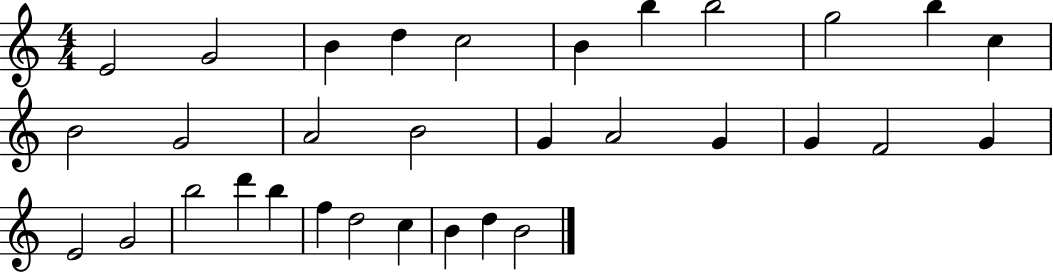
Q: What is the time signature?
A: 4/4